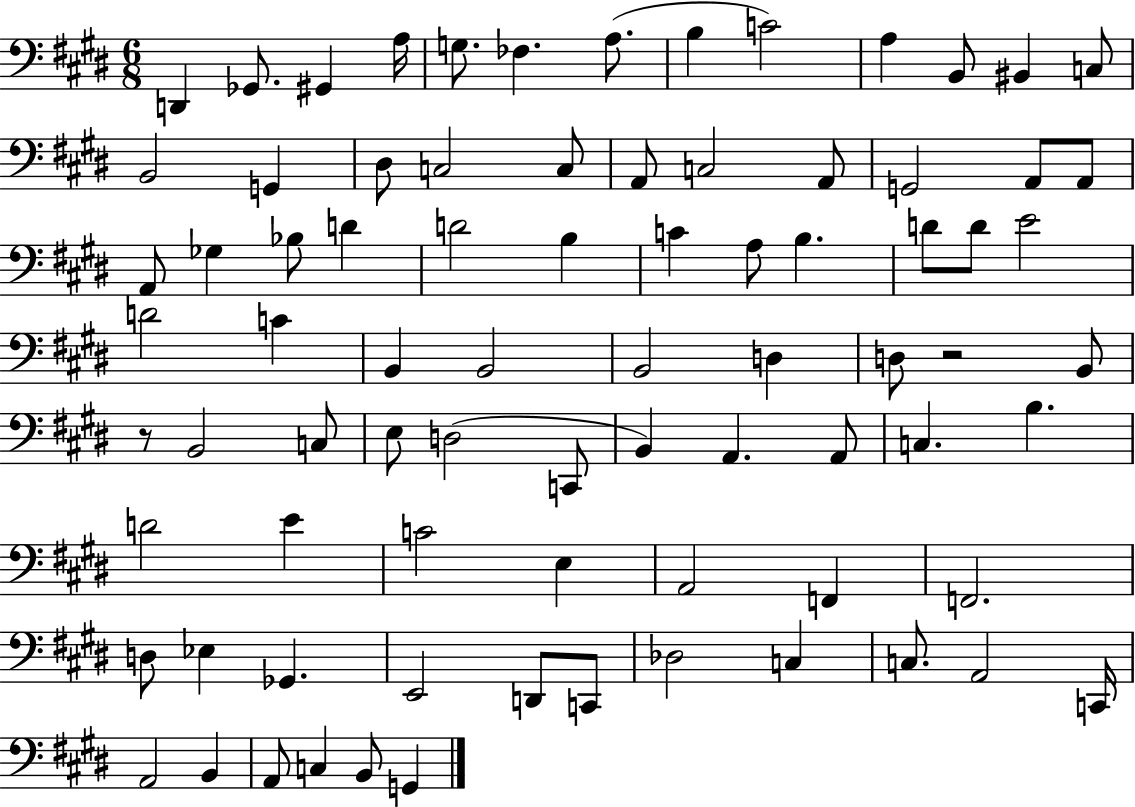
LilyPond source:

{
  \clef bass
  \numericTimeSignature
  \time 6/8
  \key e \major
  d,4 ges,8. gis,4 a16 | g8. fes4. a8.( | b4 c'2) | a4 b,8 bis,4 c8 | \break b,2 g,4 | dis8 c2 c8 | a,8 c2 a,8 | g,2 a,8 a,8 | \break a,8 ges4 bes8 d'4 | d'2 b4 | c'4 a8 b4. | d'8 d'8 e'2 | \break d'2 c'4 | b,4 b,2 | b,2 d4 | d8 r2 b,8 | \break r8 b,2 c8 | e8 d2( c,8 | b,4) a,4. a,8 | c4. b4. | \break d'2 e'4 | c'2 e4 | a,2 f,4 | f,2. | \break d8 ees4 ges,4. | e,2 d,8 c,8 | des2 c4 | c8. a,2 c,16 | \break a,2 b,4 | a,8 c4 b,8 g,4 | \bar "|."
}